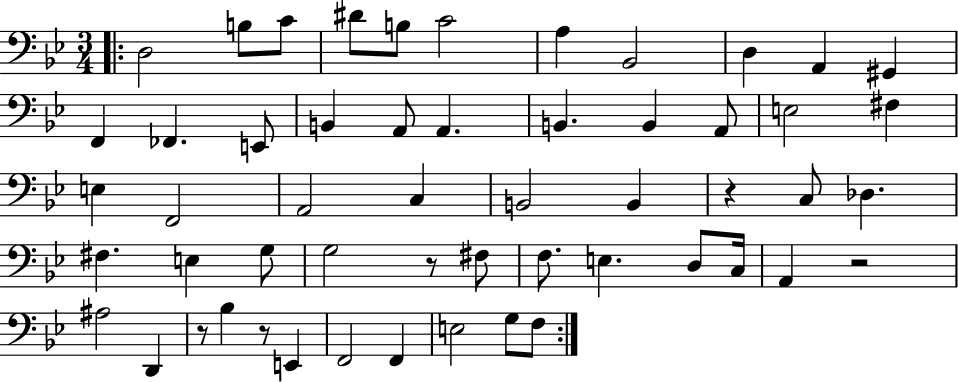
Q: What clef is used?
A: bass